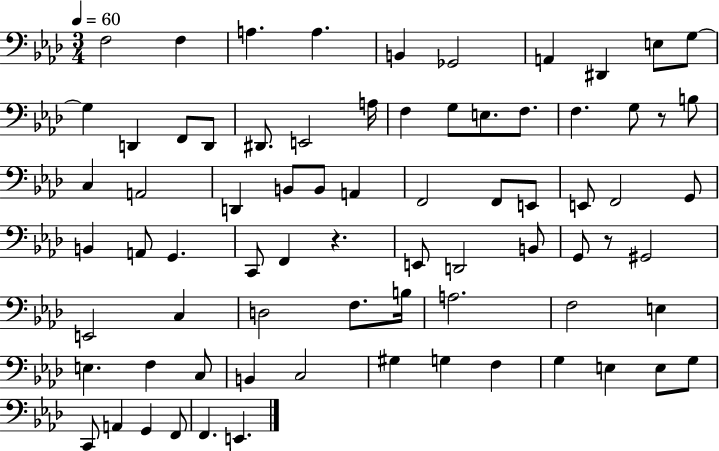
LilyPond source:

{
  \clef bass
  \numericTimeSignature
  \time 3/4
  \key aes \major
  \tempo 4 = 60
  f2 f4 | a4. a4. | b,4 ges,2 | a,4 dis,4 e8 g8~ | \break g4 d,4 f,8 d,8 | dis,8. e,2 a16 | f4 g8 e8. f8. | f4. g8 r8 b8 | \break c4 a,2 | d,4 b,8 b,8 a,4 | f,2 f,8 e,8 | e,8 f,2 g,8 | \break b,4 a,8 g,4. | c,8 f,4 r4. | e,8 d,2 b,8 | g,8 r8 gis,2 | \break e,2 c4 | d2 f8. b16 | a2. | f2 e4 | \break e4. f4 c8 | b,4 c2 | gis4 g4 f4 | g4 e4 e8 g8 | \break c,8 a,4 g,4 f,8 | f,4. e,4. | \bar "|."
}